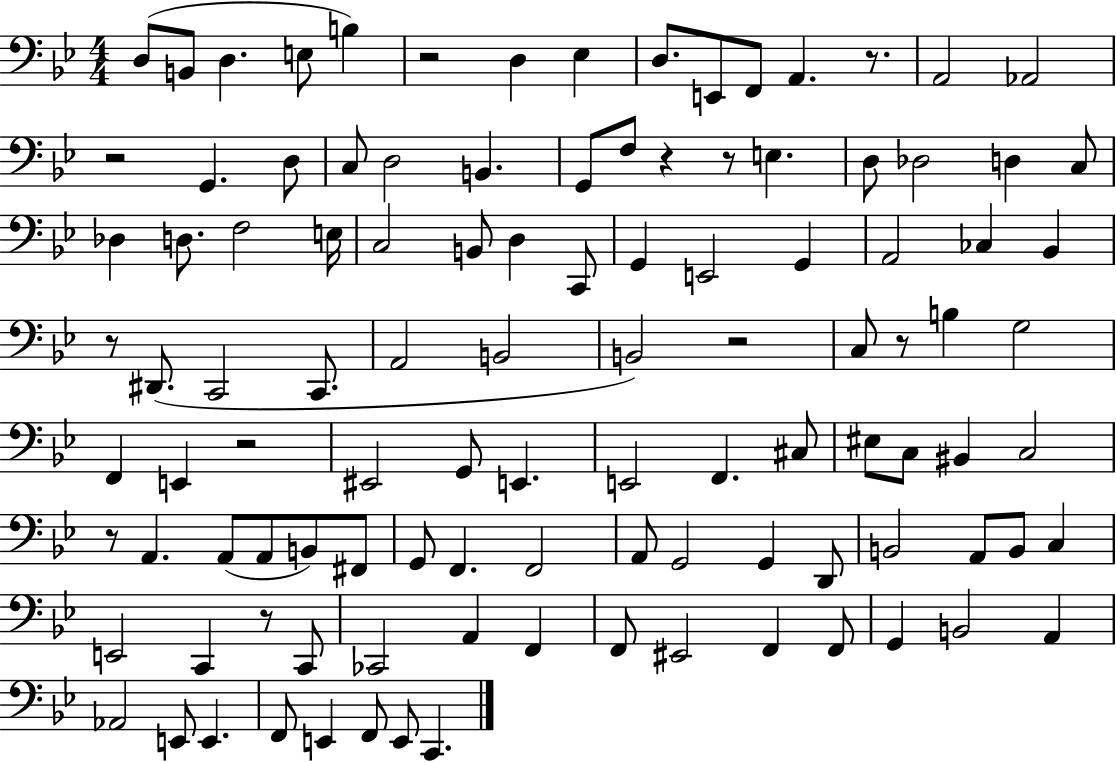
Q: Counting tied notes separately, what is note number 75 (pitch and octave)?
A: B2